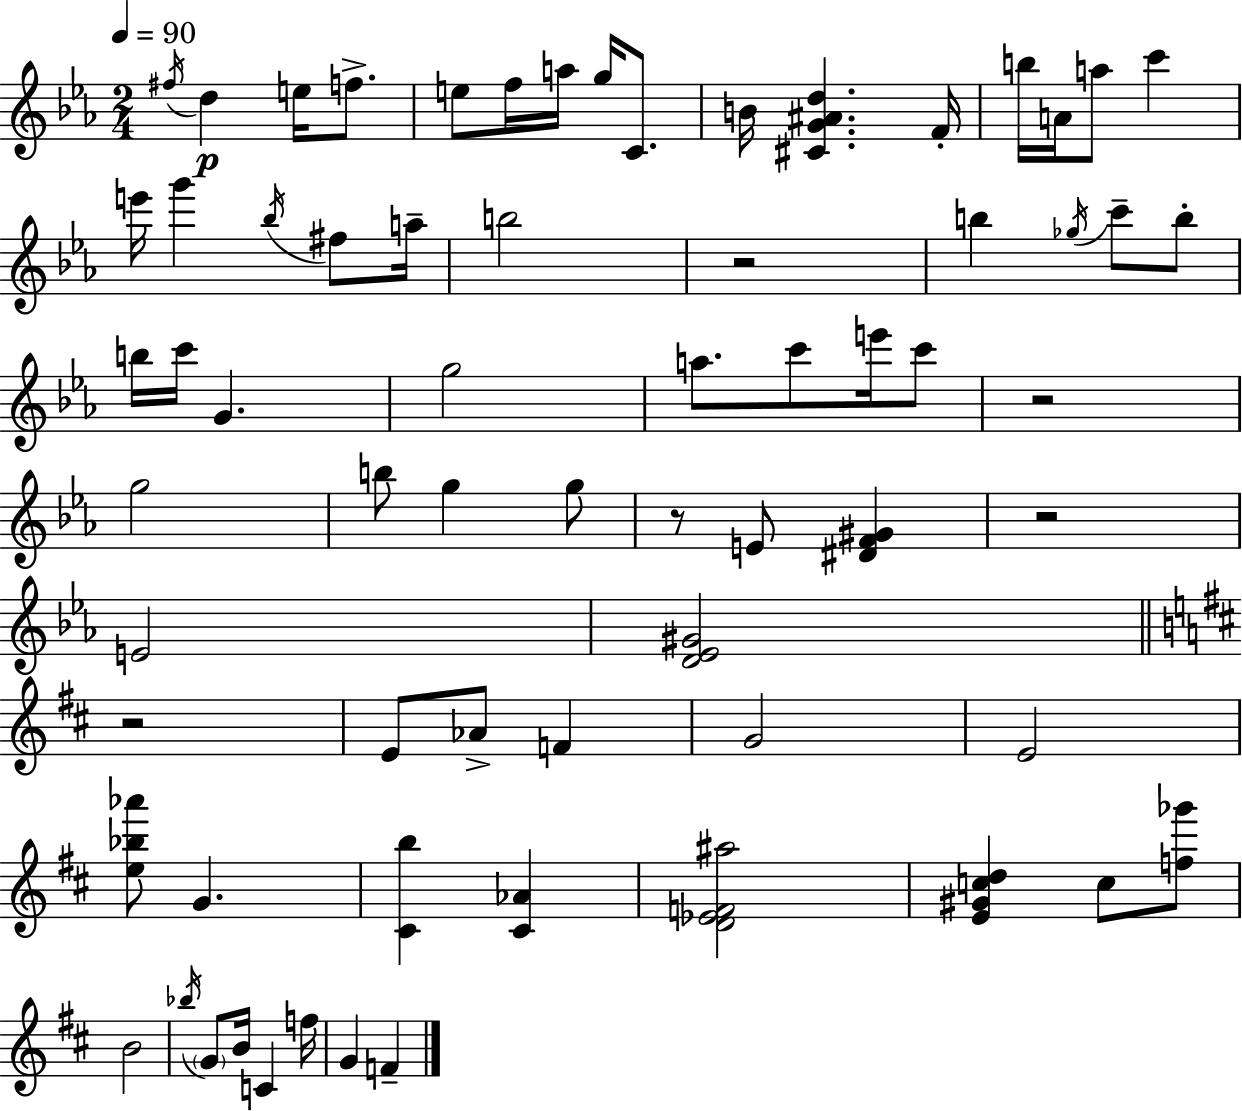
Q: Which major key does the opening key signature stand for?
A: Eb major